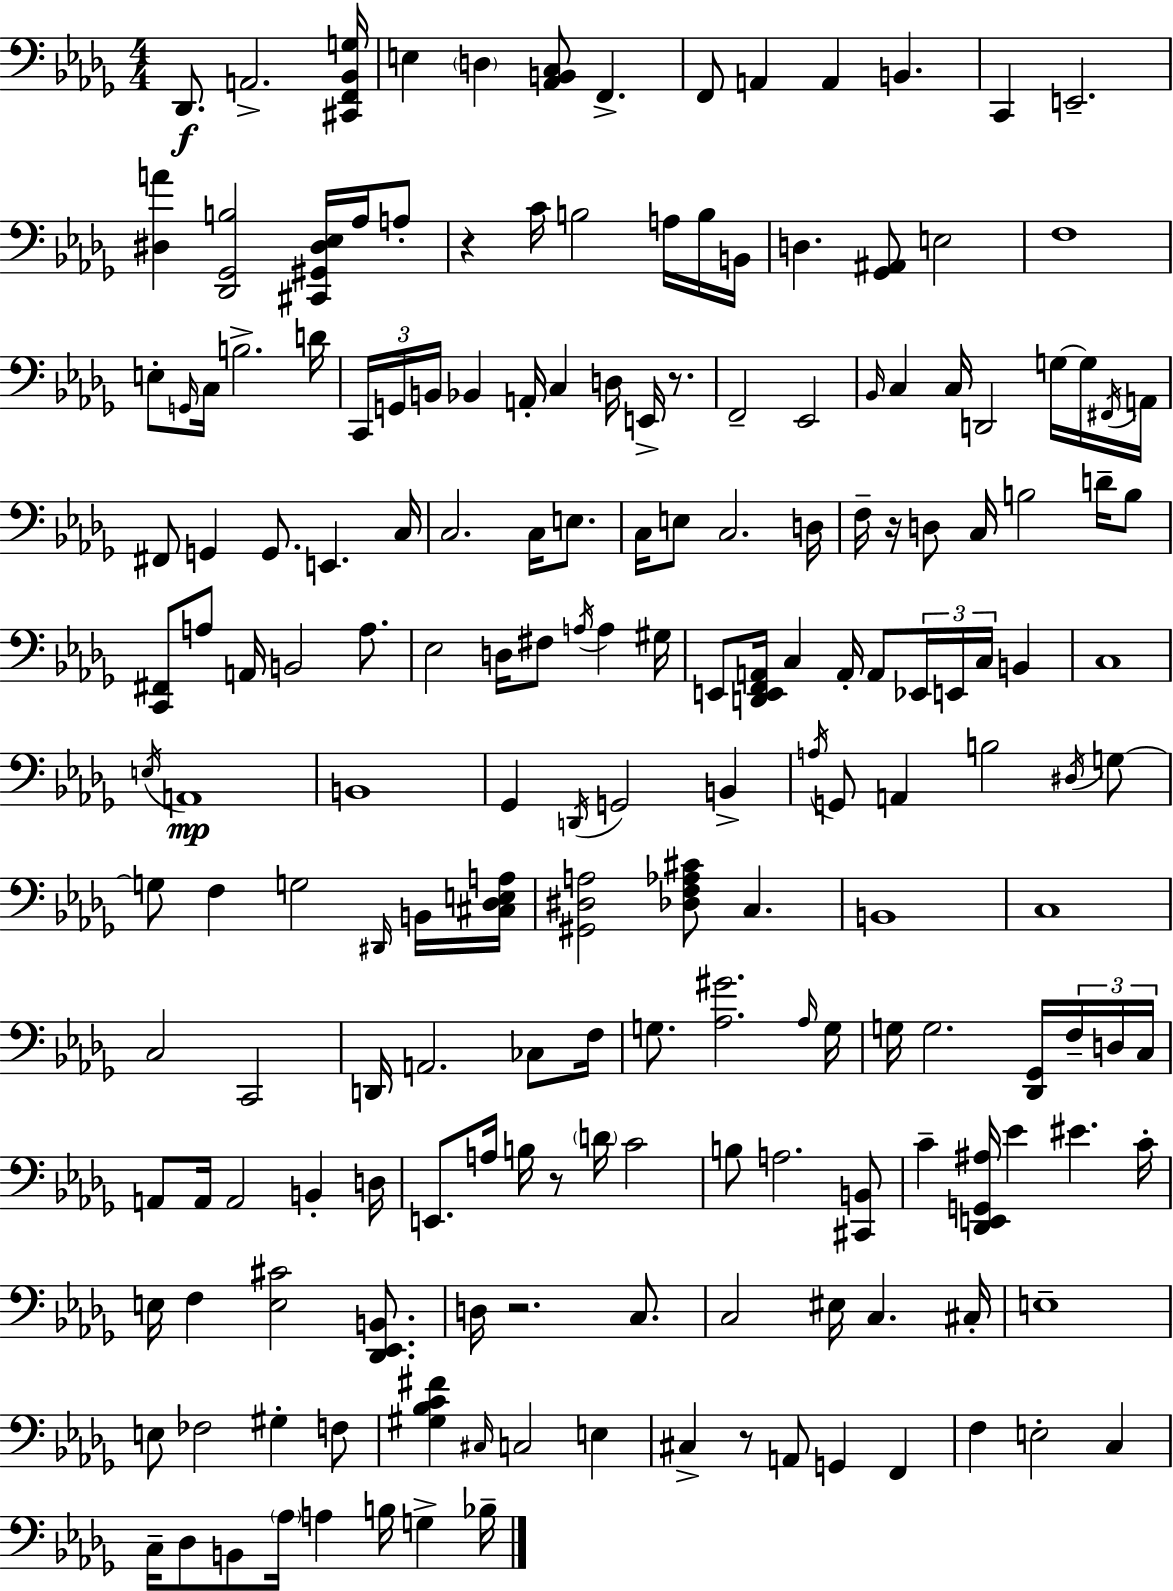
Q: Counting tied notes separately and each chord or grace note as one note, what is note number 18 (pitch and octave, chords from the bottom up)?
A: A3